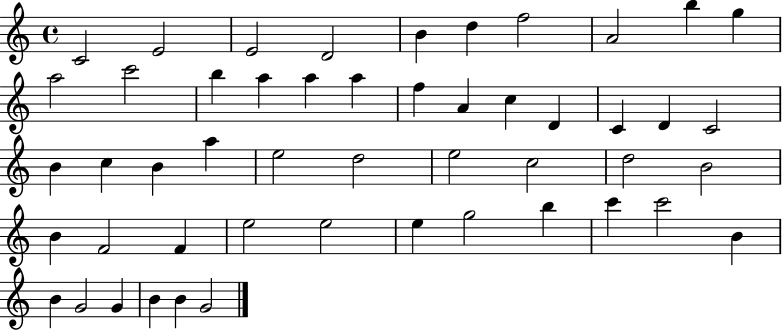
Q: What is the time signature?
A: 4/4